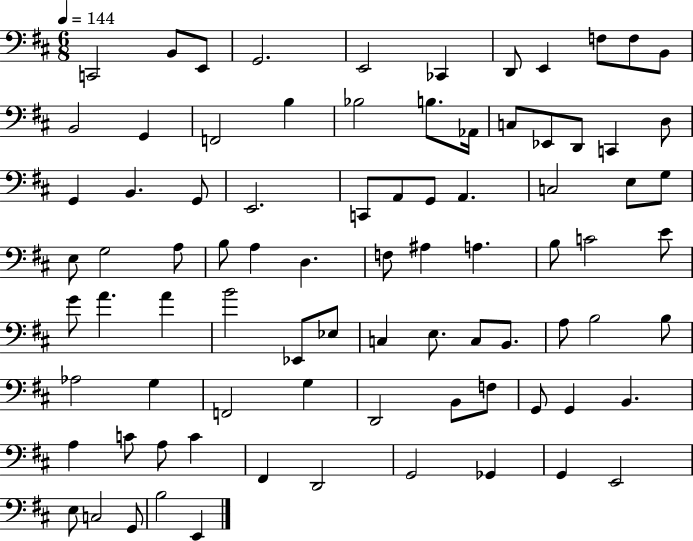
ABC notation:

X:1
T:
M:6/8
L:1/8
Q:1/4=144
K:D clef=bass
=C,,4 B,, E,, | G,,6 | E,,4 _C,,2 | D,, E,,2 =F, =F, B,, |
B,,4 G,,2 | =F,,4 B,2 | _B,4 =B,3/2 _A,,/2 | =C, _E,, D,, =C,,2 D, |
G,,2 B,,3 G,, | E,,6 | =C,, A,, G,, A,,3 | =C,4 E, G, |
E, G,4 A, | B, A,2 D,3 | =F, ^A,2 =A,3 | B, =C4 E |
G A3 A2 | B4 _E,, _E, | =C,2 E,3/2 =C, B,,3/2 | A, B,4 B, |
_A,4 G,2 | =F,,4 G,2 | D,,4 B,, =F, | G,, G,,2 B,,3 |
A,2 =C A, =C2 | F,,2 D,,4 | G,,4 _G,,2 | G,,2 E,,4 |
E, =C,4 G,, | B,4 E,,2 |]